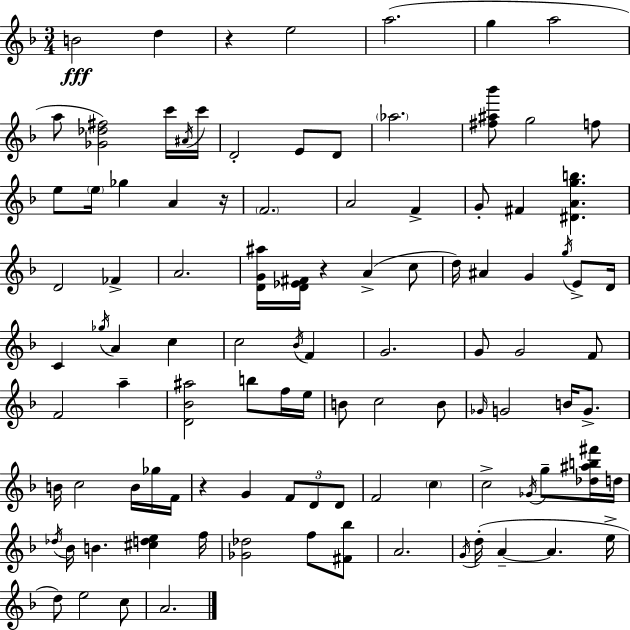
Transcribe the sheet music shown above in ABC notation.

X:1
T:
M:3/4
L:1/8
K:Dm
!fff!=B4 d2 | z2 e4 | (a6 | g2 a4 |
a [_G_d^f]4) c'/2 {/^A/2} c'/2 | .D4 E D | _a6 | [^f^ab'] g4 =f |
e e/2 _g2 A2 z/2 | F6 | A4 !accent!F2 | .G ^F2 [^DAg=b]3 |
D4 !accent!_F2 | A6 | [DG^a]/2 [D_E^F]/2 z2 (!accent!=A2 c | d/2) ^A2 G2 {/g/2} !accent!E D/2 |
C2 {/_g/2} A2 c2 | c4 {/B/2} F2 | G6 | G G4 F |
F4 !tenuto!a2 | [DB^a]4 =b f/2 e/2 | =B c4 =B | {_G/2} =G4 =B/2 !accent!=G3/2 |
=B/2 c4 =B/2 _g/2 F/2 | z2 G2 (3F D D | F4 c2 | !accent!c4 {/_G/2} !tenuto!=g [_d^a=b^f']/2 =d/2 |
{/_d/2} B/2 =B3 [^c=de]2 f/2 | [_G_d]4 f [^Fb] | A6 | {/G/2} (.d/2 !tenuto!A2- A3 !accent!e/2 |
d) e4 c | A6 |]